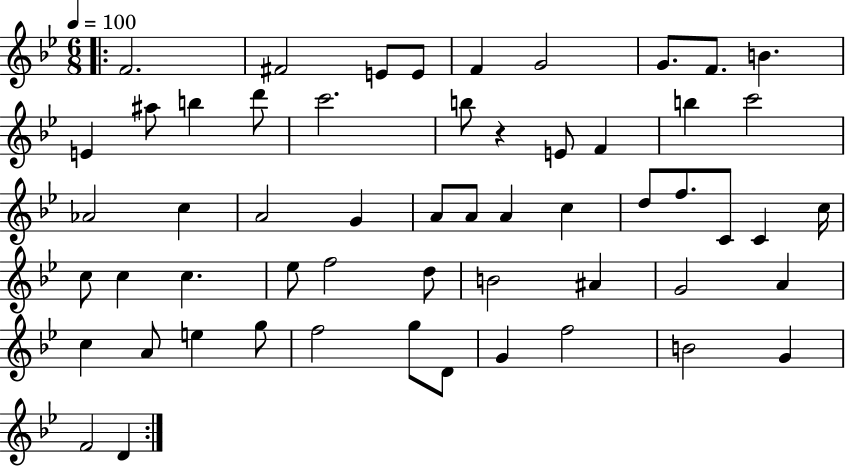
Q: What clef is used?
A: treble